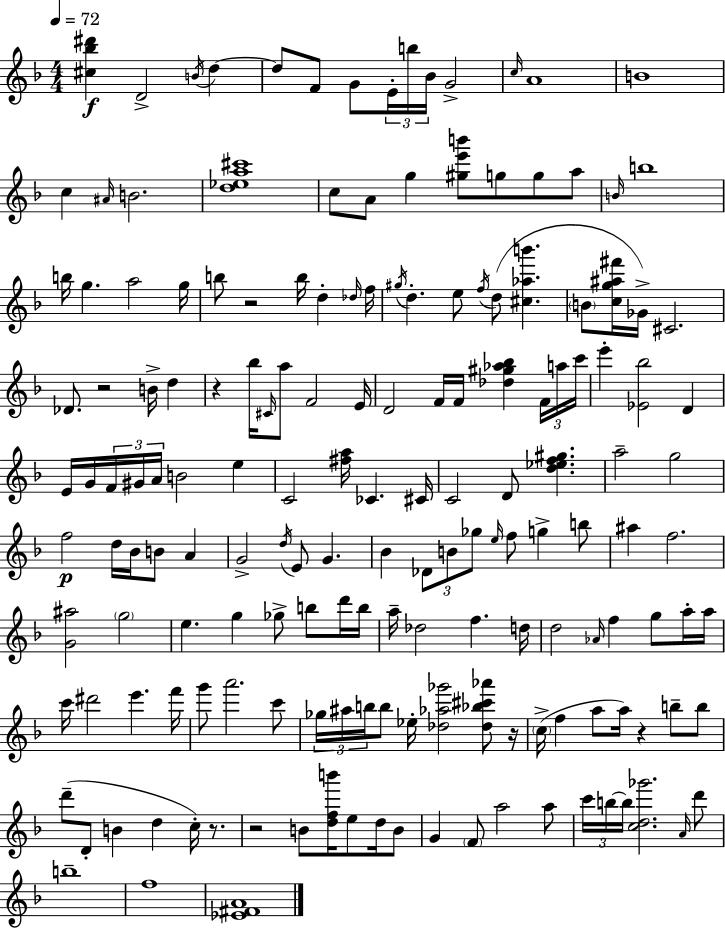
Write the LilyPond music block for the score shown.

{
  \clef treble
  \numericTimeSignature
  \time 4/4
  \key f \major
  \tempo 4 = 72
  <cis'' bes'' dis'''>4\f d'2-> \acciaccatura { b'16 } d''4~ | d''8 f'8 g'8 \tuplet 3/2 { e'16-. b''16 bes'16 } g'2-> | \grace { c''16 } a'1 | b'1 | \break c''4 \grace { ais'16 } b'2. | <d'' ees'' a'' cis'''>1 | c''8 a'8 g''4 <gis'' e''' b'''>8 g''8 g''8 a''8 | \grace { b'16 } b''1 | \break b''16 g''4. a''2 g''16 | b''8 r2 b''16 d''4-. \grace { des''16 } f''16 | \acciaccatura { gis''16 } d''4.-. e''8 \acciaccatura { f''16 } d''8( <cis'' aes'' b'''>4. | \parenthesize b'8 <c'' g'' ais'' fis'''>16 ges'16->) cis'2. | \break des'8. r2 b'16-> d''4 | r4 bes''16 \grace { cis'16 } a''8 f'2 e'16 | d'2 f'16 f'16 <des'' gis'' aes'' bes''>4 \tuplet 3/2 { f'16 a''16 c'''16 } | e'''4-. <ees' bes''>2 d'4 | \break e'16 g'16 \tuplet 3/2 { f'16 gis'16 a'16 } b'2 e''4 | c'2 <fis'' a''>16 ces'4. cis'16 | c'2 d'8 <d'' ees'' f'' gis''>4. | a''2-- g''2 | \break f''2\p d''16 bes'16 b'8 a'4 | g'2-> \acciaccatura { d''16 } e'8 g'4. | bes'4 \tuplet 3/2 { des'8 b'8 ges''8 } \grace { e''16 } f''8 g''4-> b''8 | ais''4 f''2. | \break <g' ais''>2 \parenthesize g''2 | e''4. g''4 ges''8-> b''8 d'''16 b''16 | a''16-- des''2 f''4. d''16 | d''2 \grace { aes'16 } f''4 g''8 a''16-. a''16 | \break c'''16 dis'''2 e'''4. f'''16 | g'''8 a'''2. c'''8 | \tuplet 3/2 { ges''16 ais''16 b''16 } b''8 ees''16-. <des'' aes'' ges'''>2 <des'' bes'' cis''' aes'''>8 r16 | \parenthesize c''16->( f''4 a''8 a''16) r4 b''8-- b''8 | \break d'''8--( d'8-. b'4 d''4 c''16-.) r8. | r2 b'8 <d'' f'' b'''>16 e''8 d''16 b'8 | g'4 \parenthesize f'8 a''2 a''8 | \tuplet 3/2 { c'''16 b''16~ b''16 } <c'' d'' ges'''>2. \grace { a'16 } d'''8 | \break b''1-- | f''1 | <ees' fis' a'>1 | \bar "|."
}